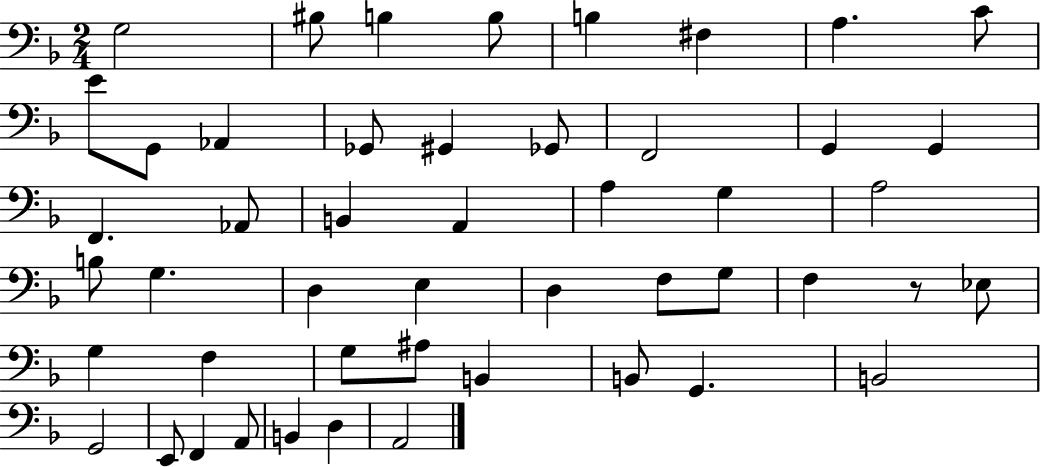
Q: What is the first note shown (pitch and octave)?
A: G3